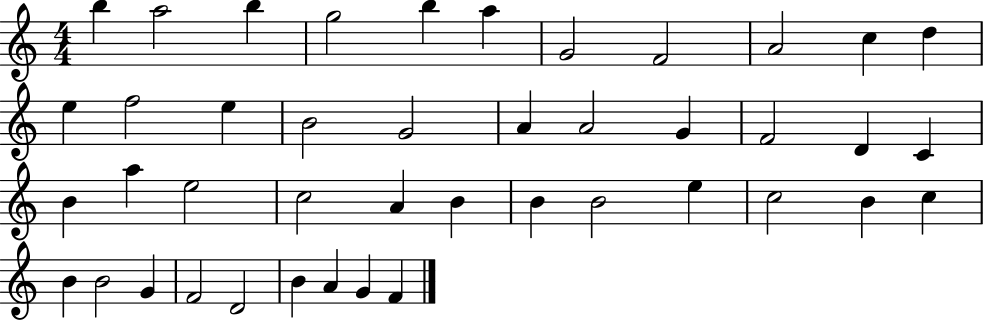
{
  \clef treble
  \numericTimeSignature
  \time 4/4
  \key c \major
  b''4 a''2 b''4 | g''2 b''4 a''4 | g'2 f'2 | a'2 c''4 d''4 | \break e''4 f''2 e''4 | b'2 g'2 | a'4 a'2 g'4 | f'2 d'4 c'4 | \break b'4 a''4 e''2 | c''2 a'4 b'4 | b'4 b'2 e''4 | c''2 b'4 c''4 | \break b'4 b'2 g'4 | f'2 d'2 | b'4 a'4 g'4 f'4 | \bar "|."
}